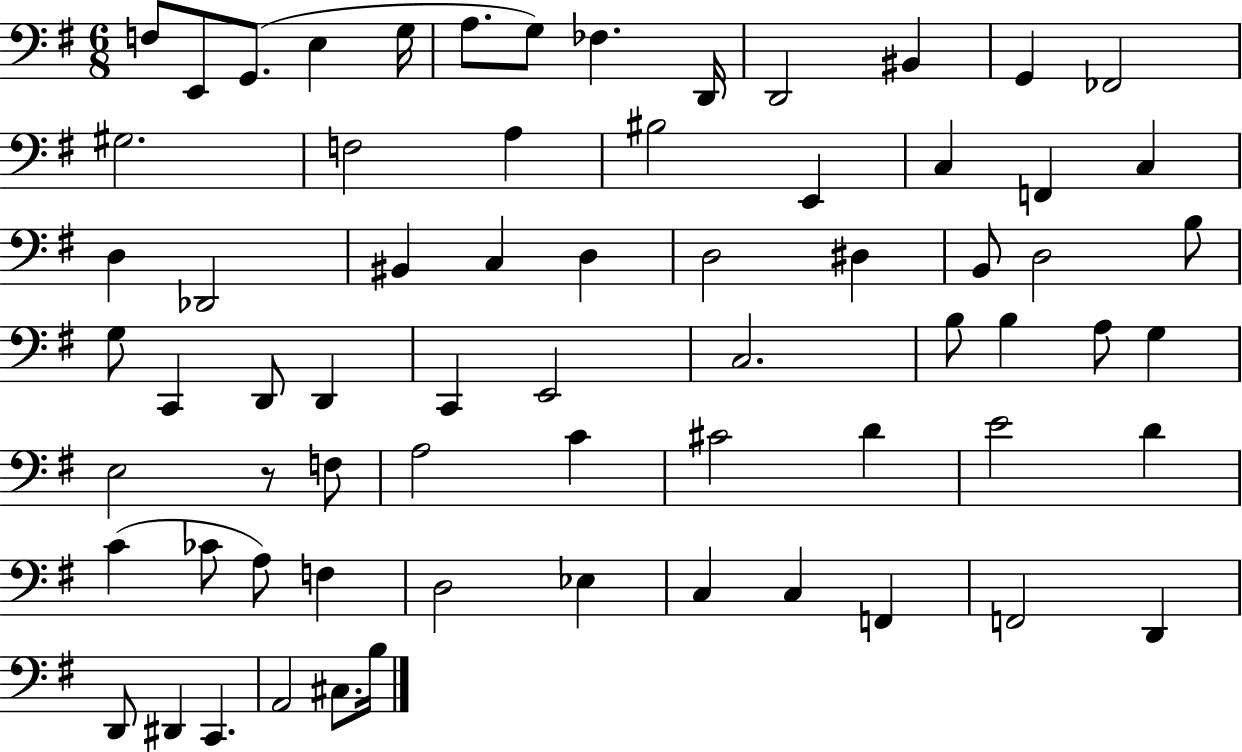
{
  \clef bass
  \numericTimeSignature
  \time 6/8
  \key g \major
  f8 e,8 g,8.( e4 g16 | a8. g8) fes4. d,16 | d,2 bis,4 | g,4 fes,2 | \break gis2. | f2 a4 | bis2 e,4 | c4 f,4 c4 | \break d4 des,2 | bis,4 c4 d4 | d2 dis4 | b,8 d2 b8 | \break g8 c,4 d,8 d,4 | c,4 e,2 | c2. | b8 b4 a8 g4 | \break e2 r8 f8 | a2 c'4 | cis'2 d'4 | e'2 d'4 | \break c'4( ces'8 a8) f4 | d2 ees4 | c4 c4 f,4 | f,2 d,4 | \break d,8 dis,4 c,4. | a,2 cis8. b16 | \bar "|."
}